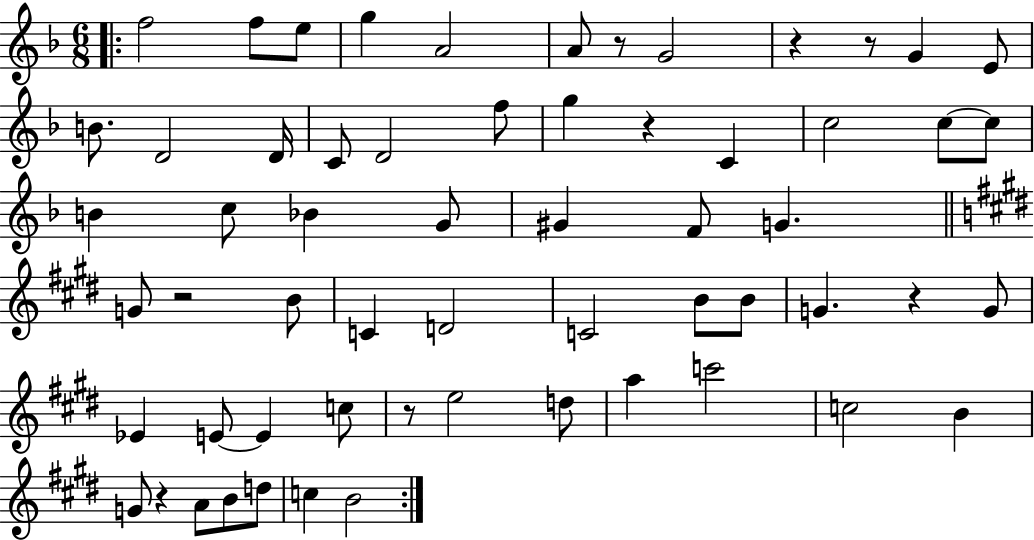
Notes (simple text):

F5/h F5/e E5/e G5/q A4/h A4/e R/e G4/h R/q R/e G4/q E4/e B4/e. D4/h D4/s C4/e D4/h F5/e G5/q R/q C4/q C5/h C5/e C5/e B4/q C5/e Bb4/q G4/e G#4/q F4/e G4/q. G4/e R/h B4/e C4/q D4/h C4/h B4/e B4/e G4/q. R/q G4/e Eb4/q E4/e E4/q C5/e R/e E5/h D5/e A5/q C6/h C5/h B4/q G4/e R/q A4/e B4/e D5/e C5/q B4/h